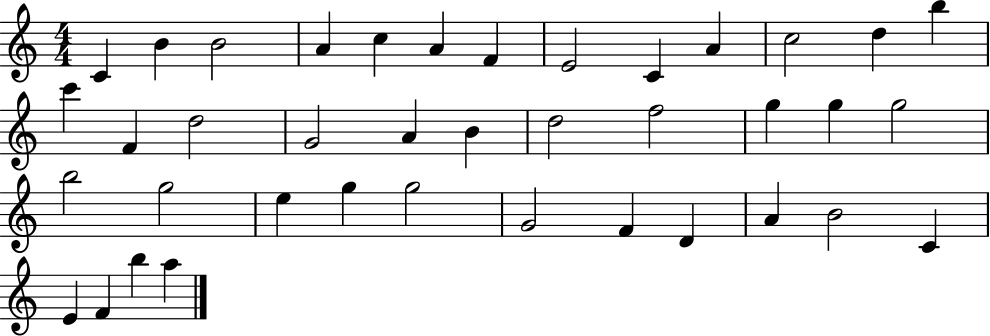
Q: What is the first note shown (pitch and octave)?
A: C4